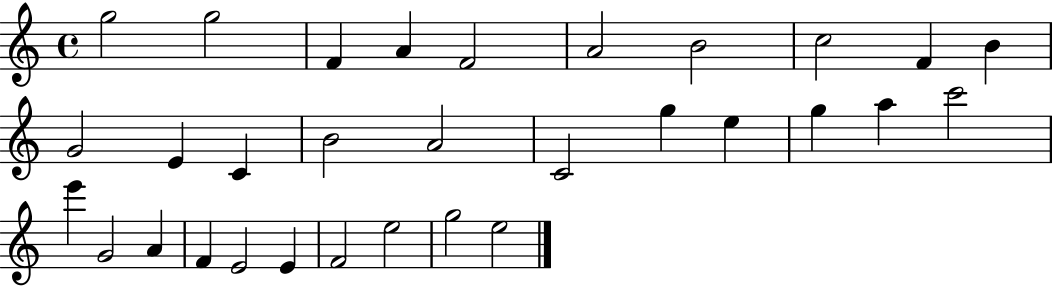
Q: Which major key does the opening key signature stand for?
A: C major